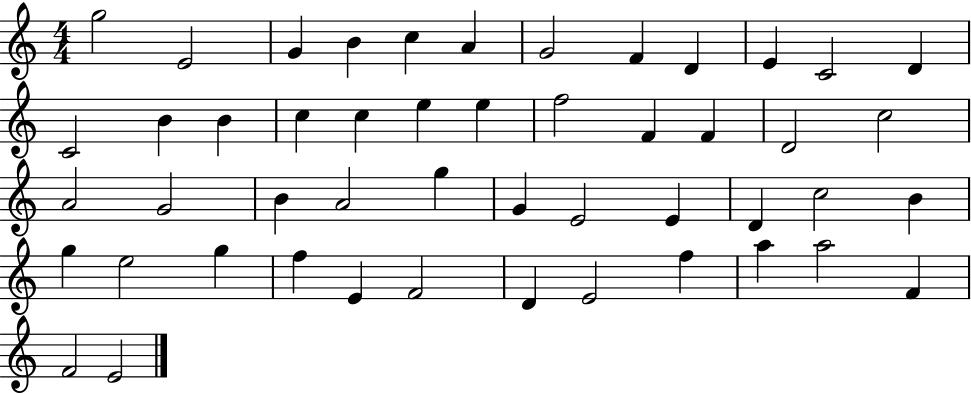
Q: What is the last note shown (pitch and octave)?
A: E4